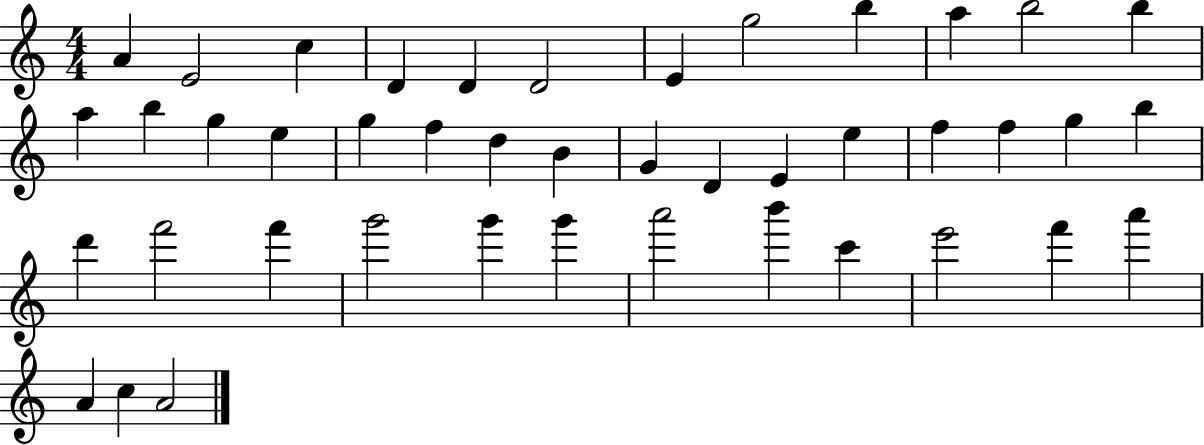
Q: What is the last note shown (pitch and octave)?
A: A4